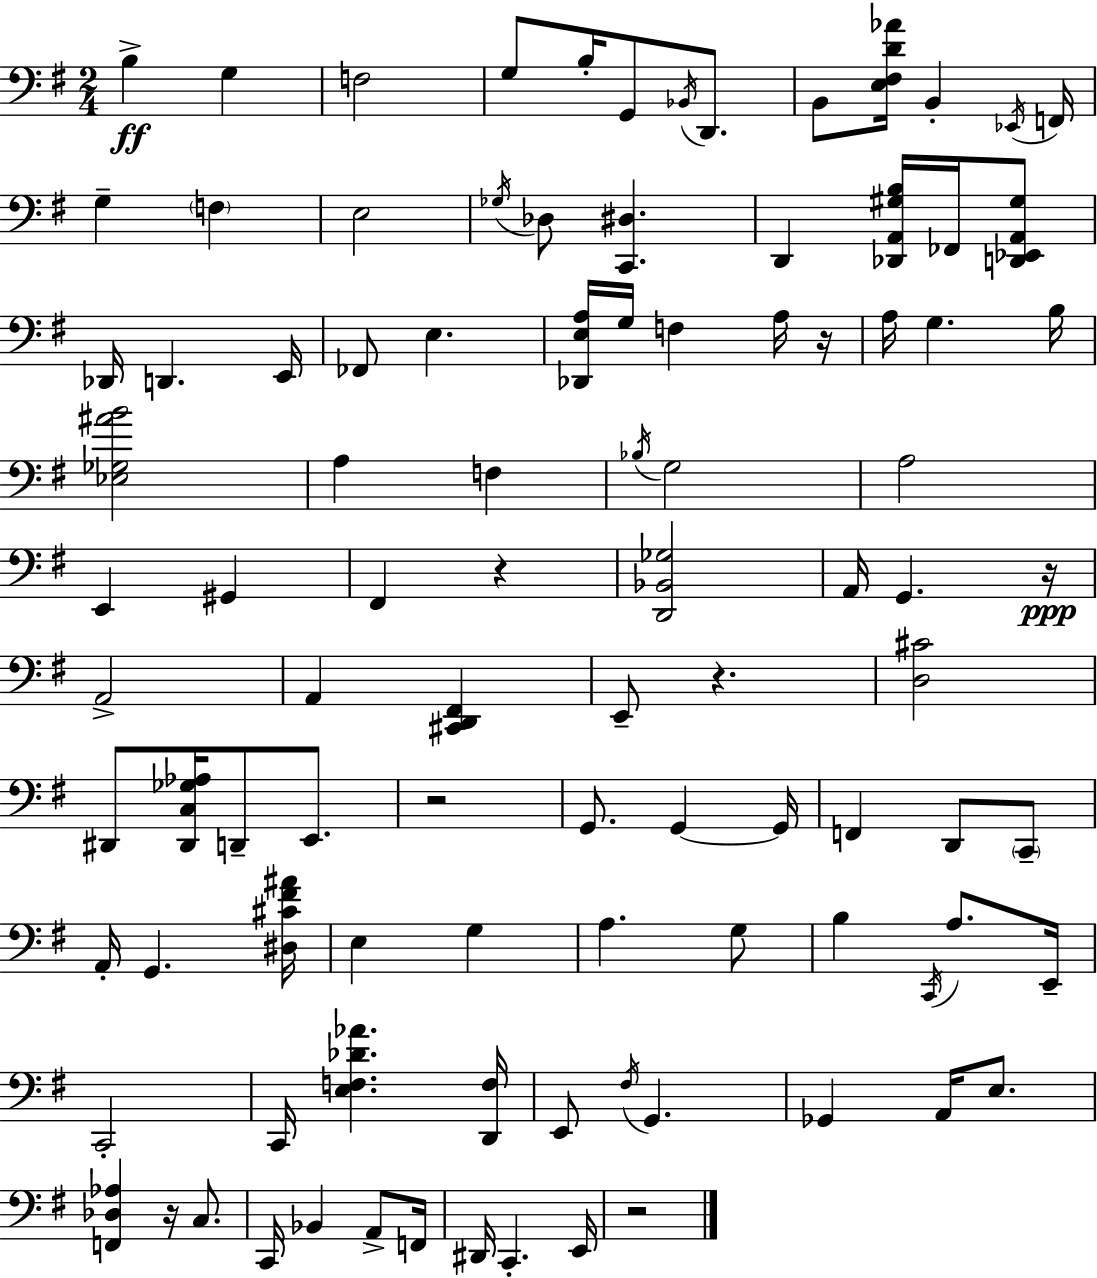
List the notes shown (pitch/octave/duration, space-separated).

B3/q G3/q F3/h G3/e B3/s G2/e {Bb2/s} D2/e. B2/e [E3,F#3,D4,Ab4]/s B2/q {Eb2/s} F2/s G3/q F3/q E3/h {Gb3/s} Db3/e [C2,D#3]/q. D2/q [Db2,A2,G#3,B3]/s Fb2/s [D2,Eb2,A2,G#3]/e Db2/s D2/q. E2/s Fb2/e E3/q. [Db2,E3,A3]/s G3/s F3/q A3/s R/s A3/s G3/q. B3/s [Eb3,Gb3,A#4,B4]/h A3/q F3/q {Bb3/s} G3/h A3/h E2/q G#2/q F#2/q R/q [D2,Bb2,Gb3]/h A2/s G2/q. R/s A2/h A2/q [C#2,D2,F#2]/q E2/e R/q. [D3,C#4]/h D#2/e [D#2,C3,Gb3,Ab3]/s D2/e E2/e. R/h G2/e. G2/q G2/s F2/q D2/e C2/e A2/s G2/q. [D#3,C#4,F#4,A#4]/s E3/q G3/q A3/q. G3/e B3/q {C2/s} A3/e. E2/s C2/h C2/s [E3,F3,Db4,Ab4]/q. [D2,F3]/s E2/e {F#3/s} G2/q. Gb2/q A2/s E3/e. [F2,Db3,Ab3]/q R/s C3/e. C2/s Bb2/q A2/e F2/s D#2/s C2/q. E2/s R/h